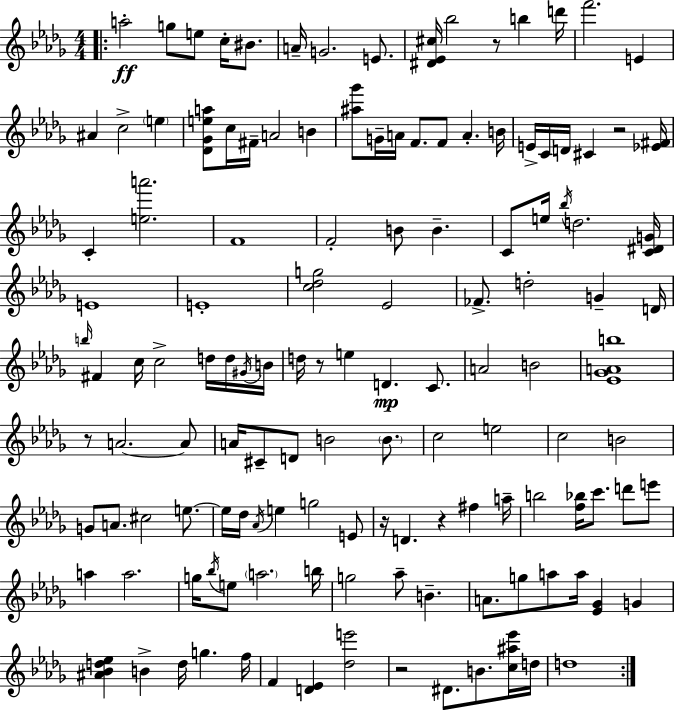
X:1
T:
M:4/4
L:1/8
K:Bbm
|: !ff!.=a4 =g =e .c/2 ^B3/2 | !tenuto!=A/2 =G6 =E3/2 | [^DE^c]/2 b4 z =b2 =d'/2 | f'6 =E2 |
^A2 !accent!c4 =e2 | [DG=e=a] c/2 !tenuto!^F/2 =A4 =B2 | [^ag'] !tenuto!=G/2 =A/2 F3/2 F .=A3 =B/2 | !accent!=E/2 C/2 =D/2 ^C2 z4 [_E^F]/2 |
.C2 [=e=a']6 | F8 | .F4 =B !tenuto!=B3 | C =e/2 {/b/2} =d6 [C^D=G]/2 |
=E8 | .=E8 | [cd=g]4 E4 | !accent!_F3/2 .=d4 !tenuto!=G2 =D/2 |
{=b/2} ^F2 c/2 !accent!c4 =d/2 =d/2 {/^G/2} =B/2 | =d/2 z =e2 !mp!=D3 C3/2 | =A4 =B4 | [EG=A=b]8 |
z =A6- =A | =A/2 !tenuto!^C =D =B4 =B3/2 | c4 =e4 | c4 =B4 |
=G =A3/2 ^c4 =e3/2- | =e/2 d/2 {/A/2} =e2 =g4 =E | z/2 =D3 z2 ^f2 !tenuto!=a/2 | =b4 [f_b]/2 c'3/2 =d' =e' |
=a2 =a6 | =g/2 {/b/2} =e =a6 =b/2 | =g4 !tenuto!a !tenuto!=B3 | =A3/2 =g =a =a/2 [E_G]2 =G2 |
[^AB=de]2 !accent!=B2 =d/2 =g3 f/2 | F2 [=DE]2 [_d=e']4 | z4 ^D3/2 =B3/2 [c^ae']/2 =d/2 | =d8 :|